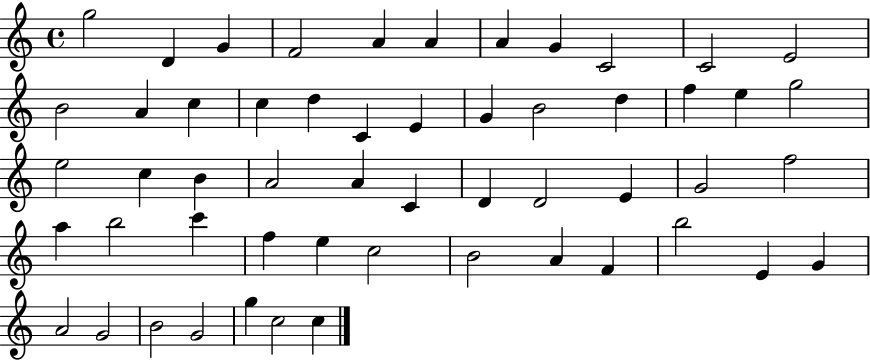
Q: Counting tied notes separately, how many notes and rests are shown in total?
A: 54